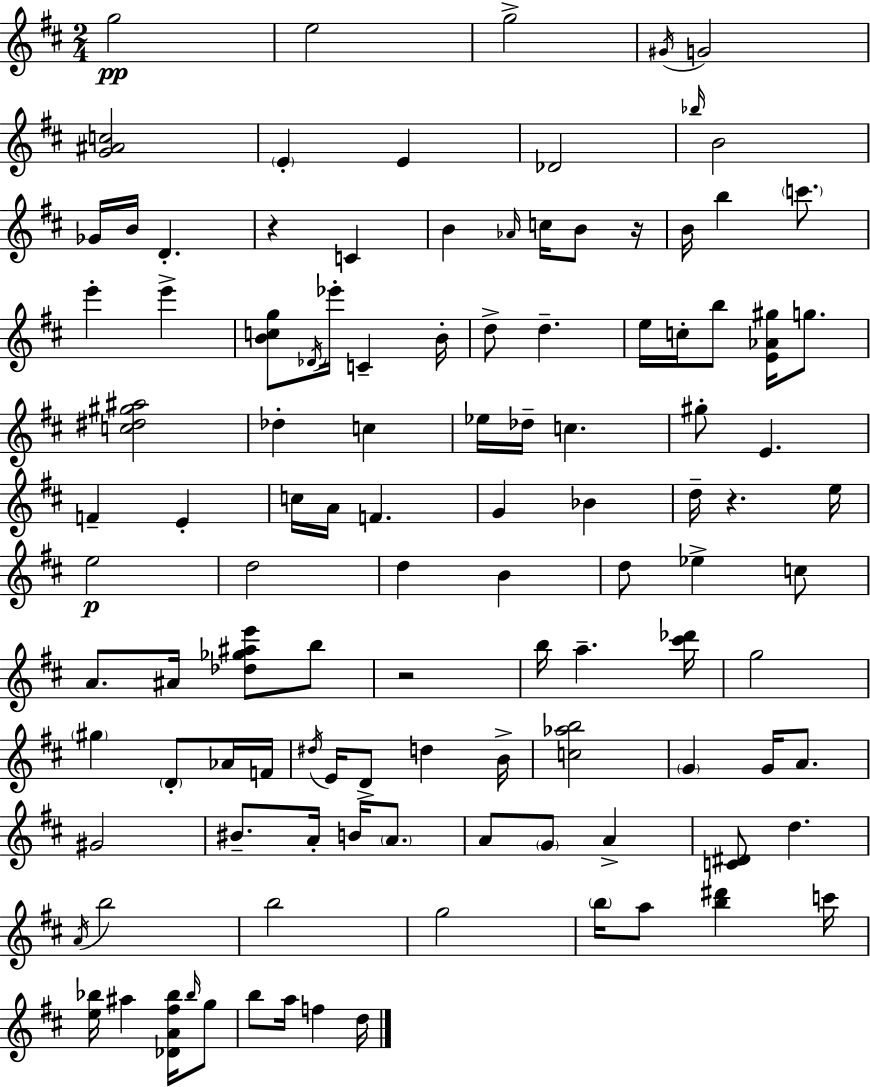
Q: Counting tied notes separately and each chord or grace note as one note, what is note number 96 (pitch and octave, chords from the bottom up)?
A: B5